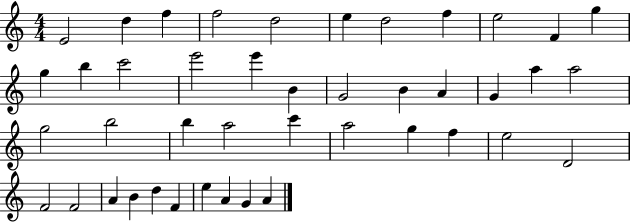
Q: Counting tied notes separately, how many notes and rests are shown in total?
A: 43